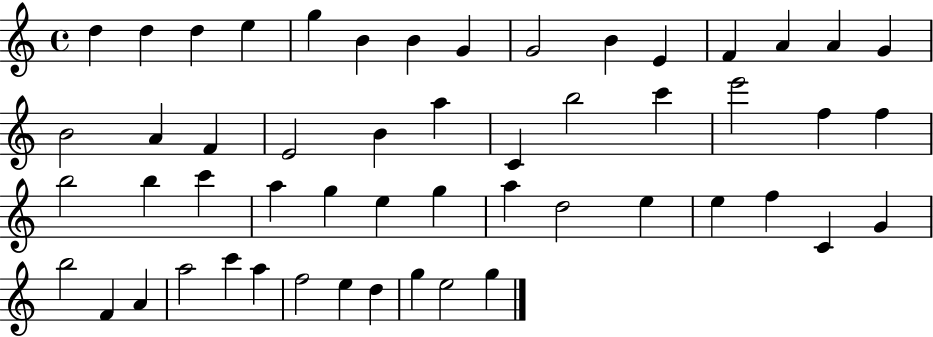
D5/q D5/q D5/q E5/q G5/q B4/q B4/q G4/q G4/h B4/q E4/q F4/q A4/q A4/q G4/q B4/h A4/q F4/q E4/h B4/q A5/q C4/q B5/h C6/q E6/h F5/q F5/q B5/h B5/q C6/q A5/q G5/q E5/q G5/q A5/q D5/h E5/q E5/q F5/q C4/q G4/q B5/h F4/q A4/q A5/h C6/q A5/q F5/h E5/q D5/q G5/q E5/h G5/q